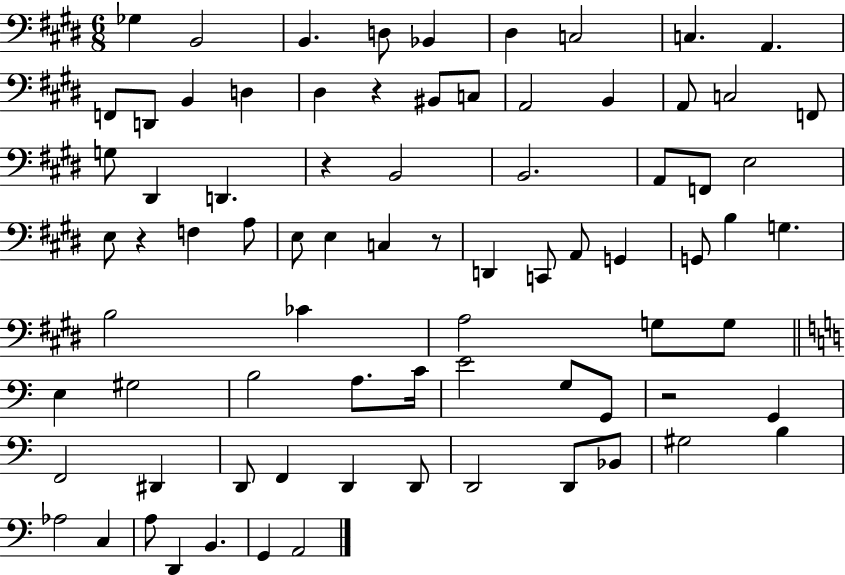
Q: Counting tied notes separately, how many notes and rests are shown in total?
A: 79